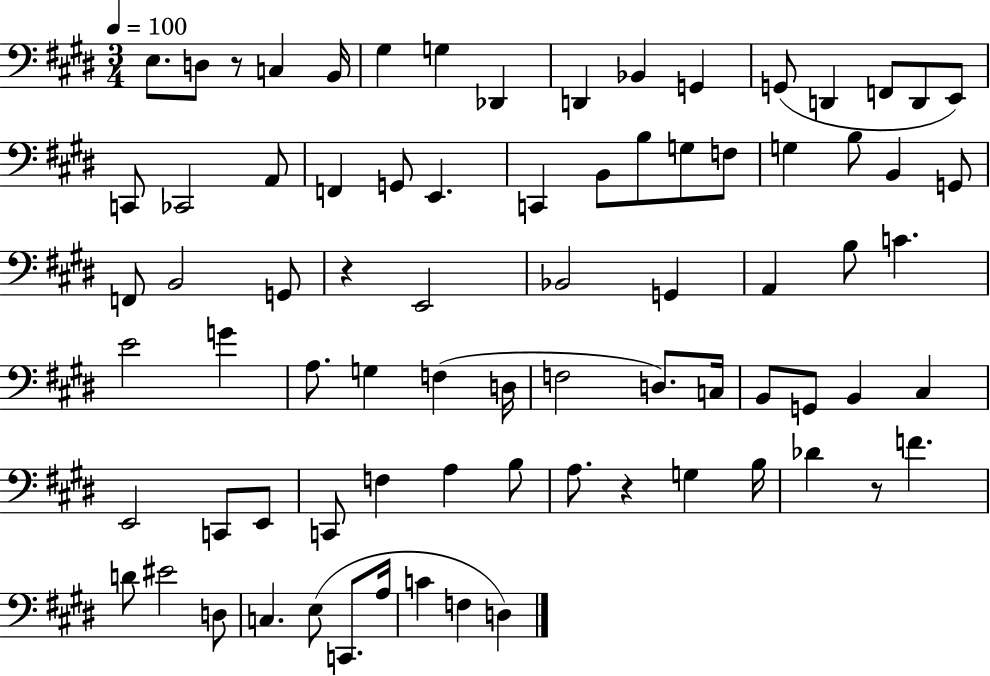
E3/e. D3/e R/e C3/q B2/s G#3/q G3/q Db2/q D2/q Bb2/q G2/q G2/e D2/q F2/e D2/e E2/e C2/e Cb2/h A2/e F2/q G2/e E2/q. C2/q B2/e B3/e G3/e F3/e G3/q B3/e B2/q G2/e F2/e B2/h G2/e R/q E2/h Bb2/h G2/q A2/q B3/e C4/q. E4/h G4/q A3/e. G3/q F3/q D3/s F3/h D3/e. C3/s B2/e G2/e B2/q C#3/q E2/h C2/e E2/e C2/e F3/q A3/q B3/e A3/e. R/q G3/q B3/s Db4/q R/e F4/q. D4/e E#4/h D3/e C3/q. E3/e C2/e. A3/s C4/q F3/q D3/q